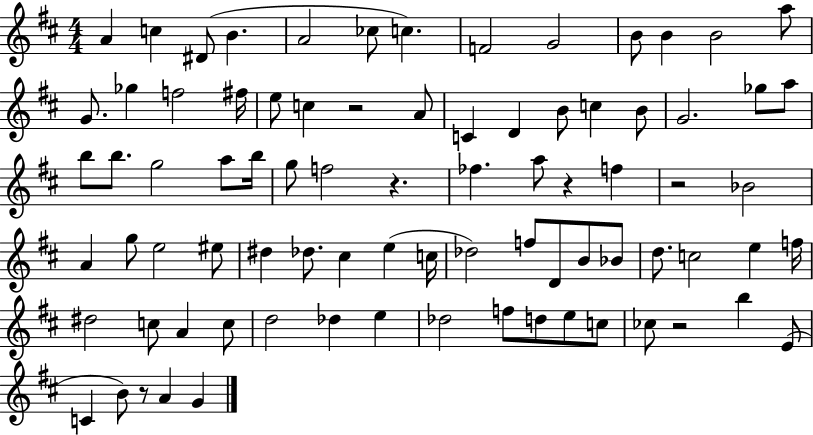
{
  \clef treble
  \numericTimeSignature
  \time 4/4
  \key d \major
  a'4 c''4 dis'8( b'4. | a'2 ces''8 c''4.) | f'2 g'2 | b'8 b'4 b'2 a''8 | \break g'8. ges''4 f''2 fis''16 | e''8 c''4 r2 a'8 | c'4 d'4 b'8 c''4 b'8 | g'2. ges''8 a''8 | \break b''8 b''8. g''2 a''8 b''16 | g''8 f''2 r4. | fes''4. a''8 r4 f''4 | r2 bes'2 | \break a'4 g''8 e''2 eis''8 | dis''4 des''8. cis''4 e''4( c''16 | des''2) f''8 d'8 b'8 bes'8 | d''8. c''2 e''4 f''16 | \break dis''2 c''8 a'4 c''8 | d''2 des''4 e''4 | des''2 f''8 d''8 e''8 c''8 | ces''8 r2 b''4 e'8( | \break c'4 b'8) r8 a'4 g'4 | \bar "|."
}